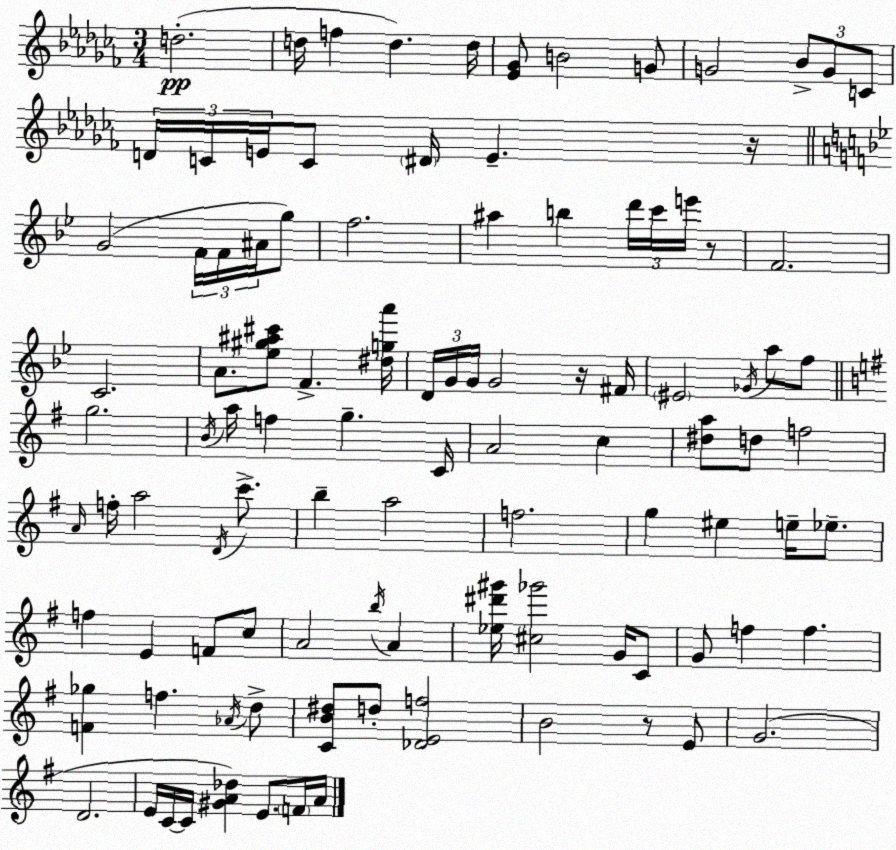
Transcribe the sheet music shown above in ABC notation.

X:1
T:
M:3/4
L:1/8
K:Abm
(!pp!.=d6 | =d/2 =f2 =d3) =d/2 | [EG] =B4 =G | =G4 (3!accent!B =G =C |
(3=D/2 =C/2 =E/2 =C ^D/2 !tenuto!=E3 z/2 ||
K:Gm
(G4 (3F/2 F/2 ^A/2 g) | f6 | ^a2 =b2 (3d'/2 c'/2 =e'/2 z | F6 |
C6 | A3/2 [e^g^a^c'] !accent!F3 [^d=g=a']/2 | (3D/2 G/2 G/2 G4 z/2 ^F/2 | ^E4 {/_G/2} a f ||
K:G
g6 | {/B/2} a/2 =f2 !tenuto!g3 C/2 | A4 c2 | [^da] =d =f4 |
{A/2} .=f/2 a4 {/D/2} !accent!c'3/2 | !tenuto!b2 a4 | =f6 | g2 ^e2 !tenuto!=e/2 !tenuto!_e3/2 |
=f2 E2 =F c | A4 {/b/2} A2 | [_e^d'^g']/2 [^c_g']4 =G/2 =C | G =f2 =f3 |
[=F_g]2 =f3 {/_A/2} !accent!d | [CB^d] .=d [_DE=f]4 | B4 z E | (G6 |
D6 | E/2 C/2- C/2 [^GA_d]2) E3/2 =F/2 A/2 |]